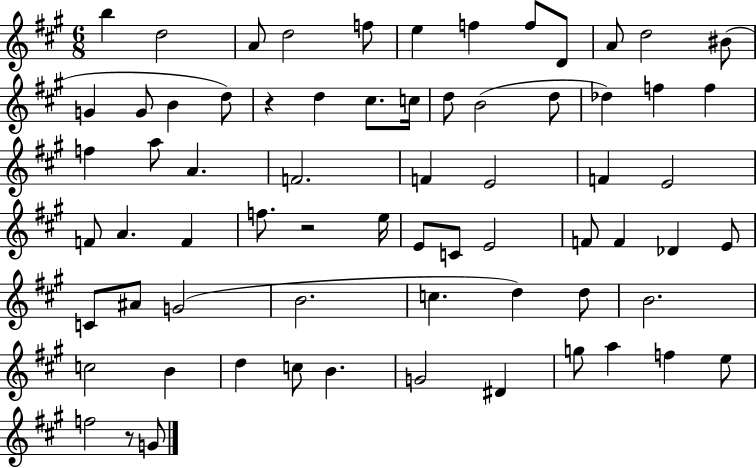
{
  \clef treble
  \numericTimeSignature
  \time 6/8
  \key a \major
  b''4 d''2 | a'8 d''2 f''8 | e''4 f''4 f''8 d'8 | a'8 d''2 bis'8( | \break g'4 g'8 b'4 d''8) | r4 d''4 cis''8. c''16 | d''8 b'2( d''8 | des''4) f''4 f''4 | \break f''4 a''8 a'4. | f'2. | f'4 e'2 | f'4 e'2 | \break f'8 a'4. f'4 | f''8. r2 e''16 | e'8 c'8 e'2 | f'8 f'4 des'4 e'8 | \break c'8 ais'8 g'2( | b'2. | c''4. d''4) d''8 | b'2. | \break c''2 b'4 | d''4 c''8 b'4. | g'2 dis'4 | g''8 a''4 f''4 e''8 | \break f''2 r8 g'8 | \bar "|."
}